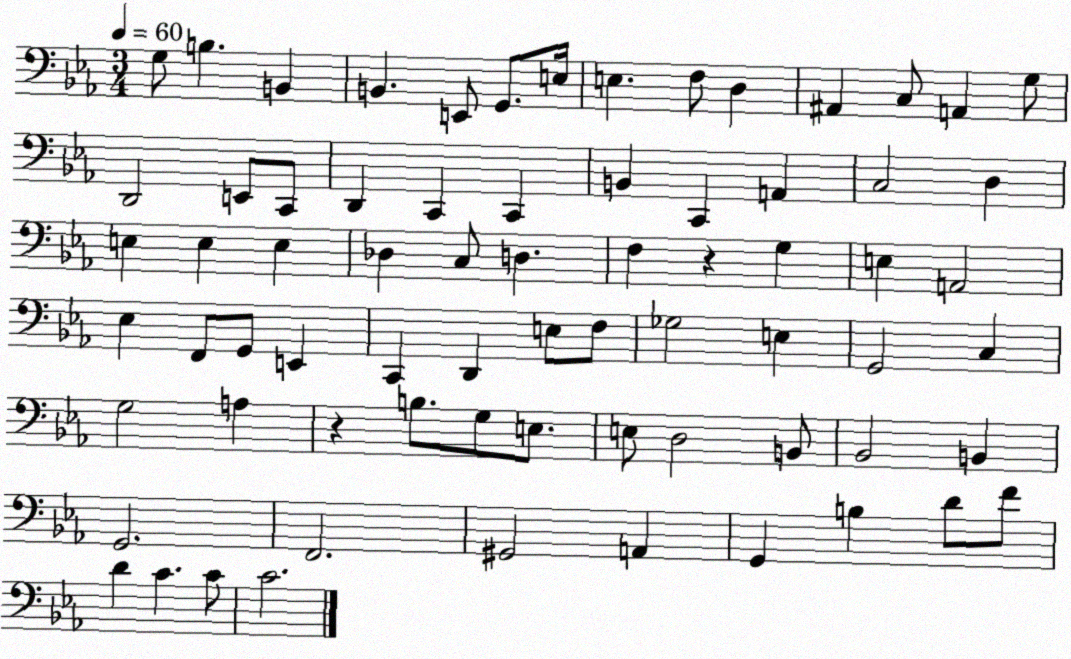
X:1
T:
M:3/4
L:1/8
Q:1/4=60
K:Eb clef=bass
G, =B,3 =B,,2 | =B,,3 =E,, G,,3/2 =E,/2 | =E,3 F, D,2 | ^A,,2 C, =A,,2 G, |
D,,4 =E,, C,, | D,,2 C,,2 C,,2 | =B,,2 C,,2 =A,,2 | C,4 D,2 |
=E,2 =E,2 =E,2 | _D,2 C, =D,3 | F,2 z2 G,2 | =E,2 =A,,4 |
E,2 F,, G,, =E,,2 | C,,2 D,,2 =E, F, | _G,4 =E,2 | G,,4 C,2 |
G,4 =A,2 | z2 =B,3/2 G, =E,3/2 | =E, D,4 =B,, | B,,4 =B,,2 |
G,,6 | F,,6 | ^G,,4 =A,,2 | G,,2 =B,2 D F |
D2 C3 C | C6 |]